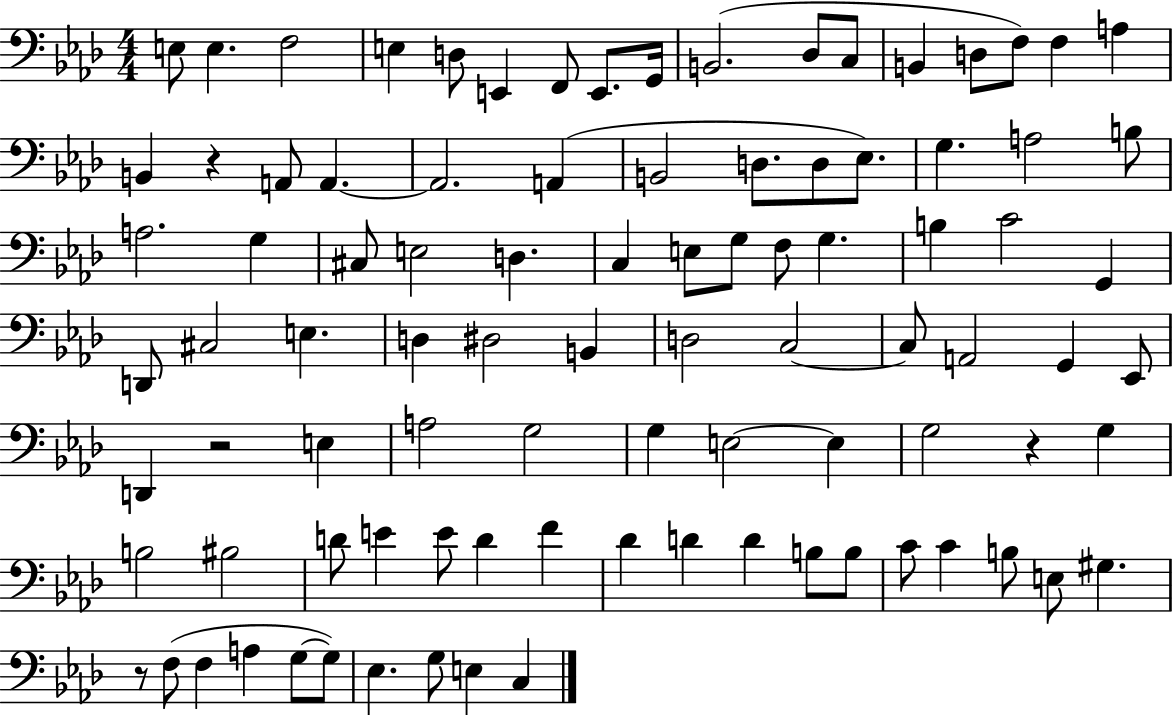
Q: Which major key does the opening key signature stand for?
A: Ab major